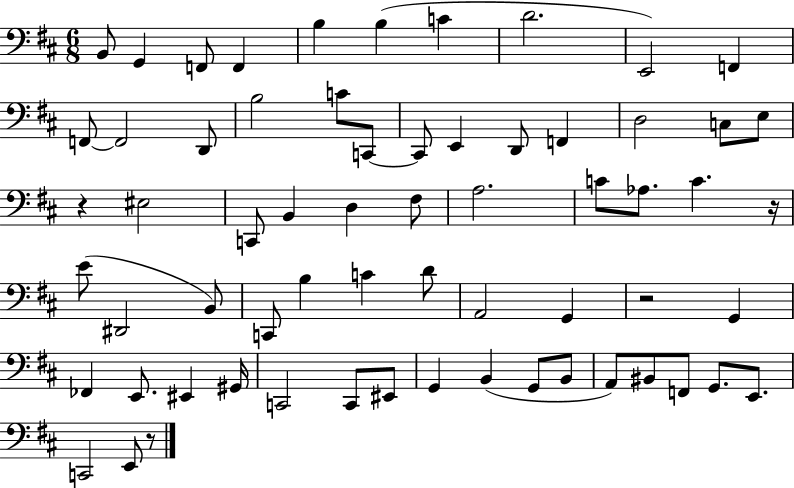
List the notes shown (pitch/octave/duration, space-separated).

B2/e G2/q F2/e F2/q B3/q B3/q C4/q D4/h. E2/h F2/q F2/e F2/h D2/e B3/h C4/e C2/e C2/e E2/q D2/e F2/q D3/h C3/e E3/e R/q E#3/h C2/e B2/q D3/q F#3/e A3/h. C4/e Ab3/e. C4/q. R/s E4/e D#2/h B2/e C2/e B3/q C4/q D4/e A2/h G2/q R/h G2/q Fb2/q E2/e. E#2/q G#2/s C2/h C2/e E#2/e G2/q B2/q G2/e B2/e A2/e B#2/e F2/e G2/e. E2/e. C2/h E2/e R/e